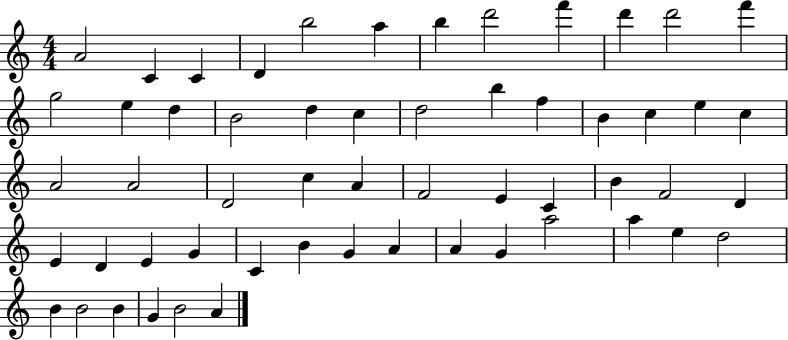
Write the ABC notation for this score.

X:1
T:
M:4/4
L:1/8
K:C
A4 C2 C2 | D2 b4 a2 | b2 d'4 f'2 | d'2 d'4 f'2 |
g4 e2 d2 | B4 d2 c2 | d4 b2 f2 | B2 c2 e2 c2 |
A4 A4 | D4 c2 A2 | F4 E2 C2 | B2 F4 D2 |
E2 D2 E2 G2 | C2 B2 G2 A2 | A2 G2 a4 | a2 e2 d4 |
B2 B4 B2 | G2 B4 A2 |]